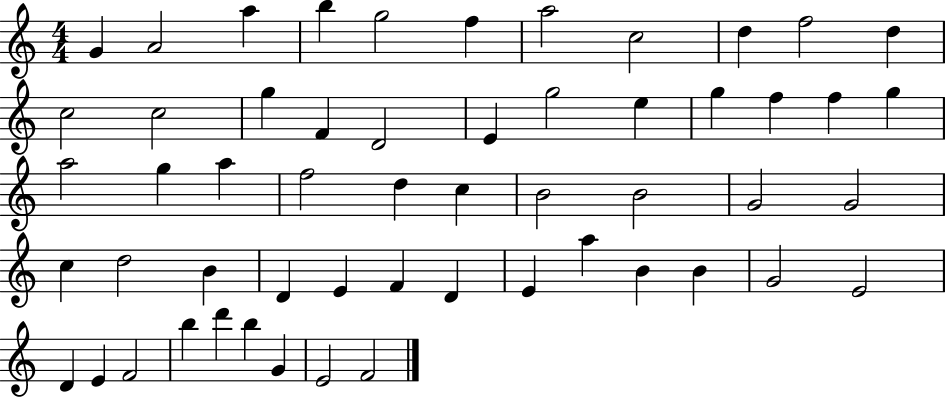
{
  \clef treble
  \numericTimeSignature
  \time 4/4
  \key c \major
  g'4 a'2 a''4 | b''4 g''2 f''4 | a''2 c''2 | d''4 f''2 d''4 | \break c''2 c''2 | g''4 f'4 d'2 | e'4 g''2 e''4 | g''4 f''4 f''4 g''4 | \break a''2 g''4 a''4 | f''2 d''4 c''4 | b'2 b'2 | g'2 g'2 | \break c''4 d''2 b'4 | d'4 e'4 f'4 d'4 | e'4 a''4 b'4 b'4 | g'2 e'2 | \break d'4 e'4 f'2 | b''4 d'''4 b''4 g'4 | e'2 f'2 | \bar "|."
}